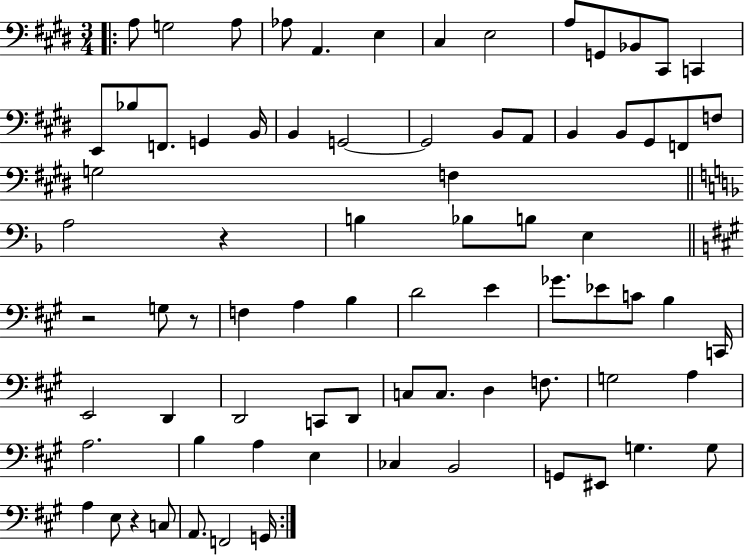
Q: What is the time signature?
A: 3/4